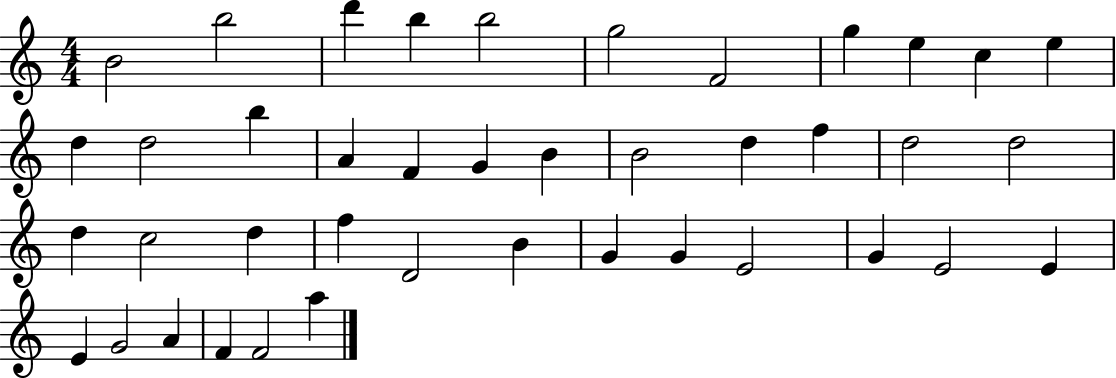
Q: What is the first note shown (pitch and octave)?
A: B4